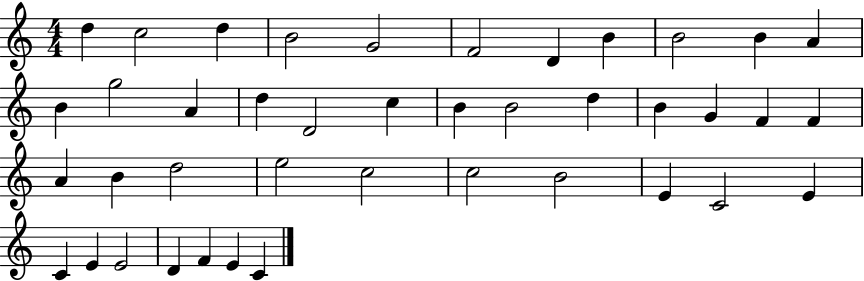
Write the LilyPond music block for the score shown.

{
  \clef treble
  \numericTimeSignature
  \time 4/4
  \key c \major
  d''4 c''2 d''4 | b'2 g'2 | f'2 d'4 b'4 | b'2 b'4 a'4 | \break b'4 g''2 a'4 | d''4 d'2 c''4 | b'4 b'2 d''4 | b'4 g'4 f'4 f'4 | \break a'4 b'4 d''2 | e''2 c''2 | c''2 b'2 | e'4 c'2 e'4 | \break c'4 e'4 e'2 | d'4 f'4 e'4 c'4 | \bar "|."
}